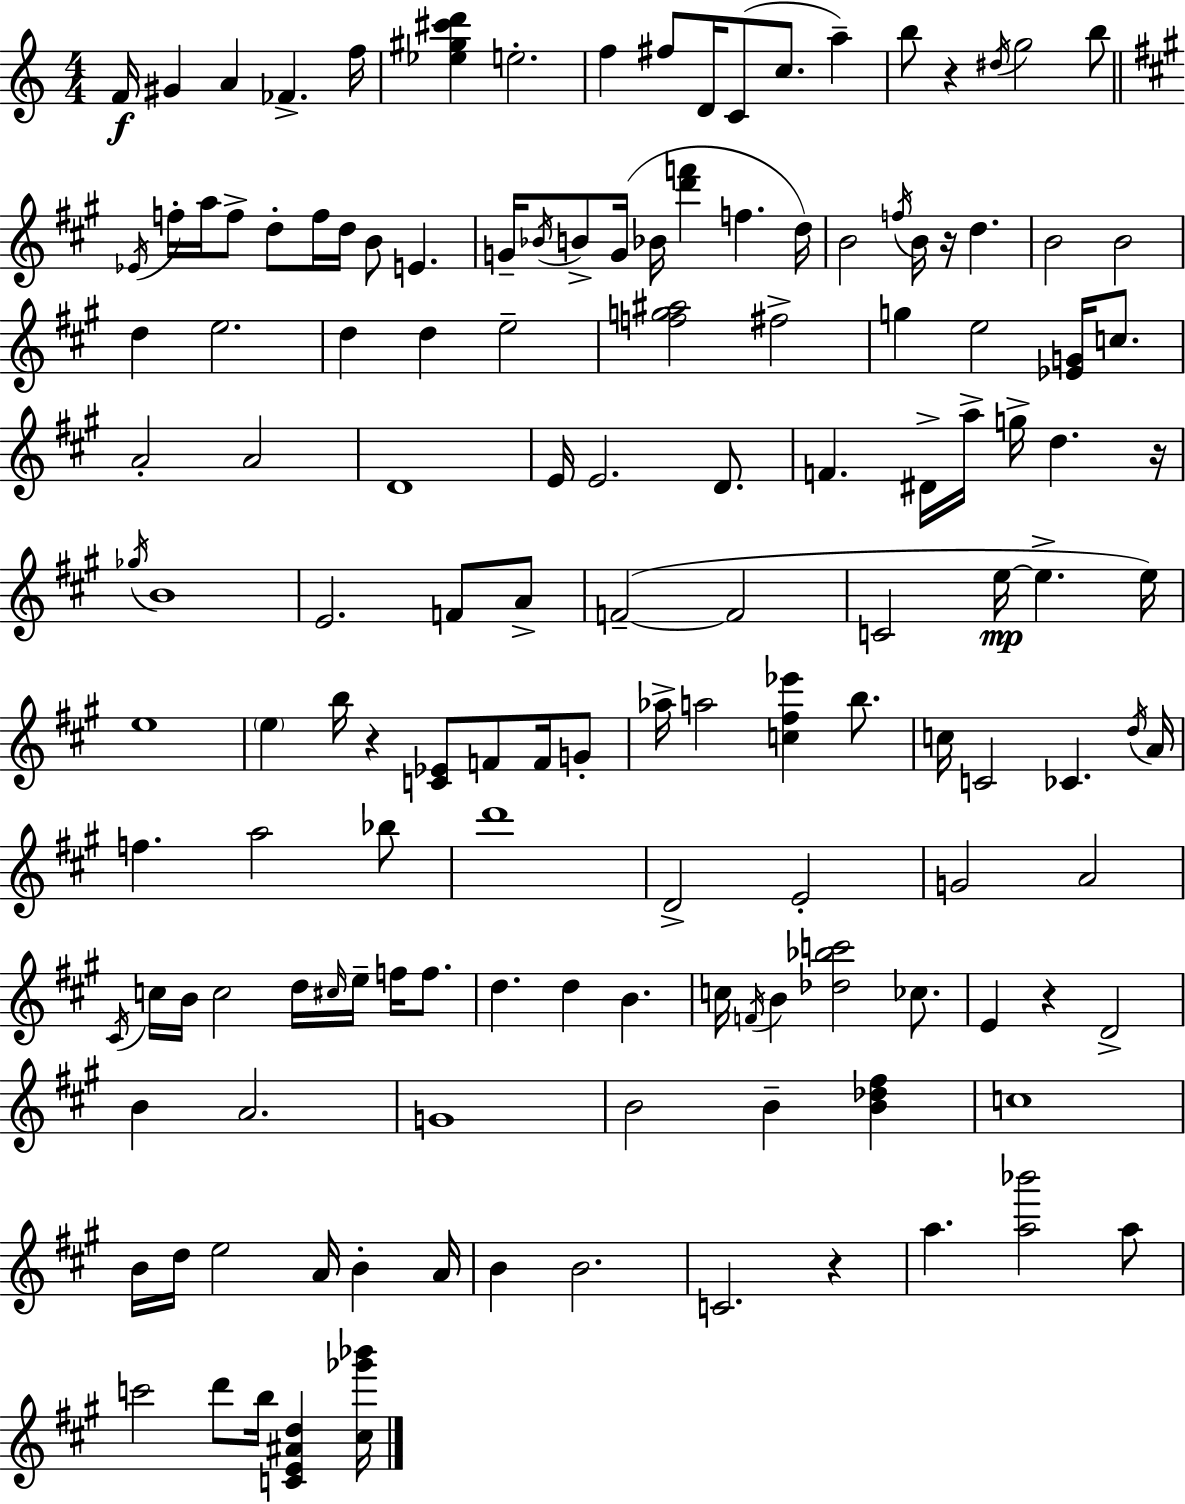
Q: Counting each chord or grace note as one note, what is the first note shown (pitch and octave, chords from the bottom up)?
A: F4